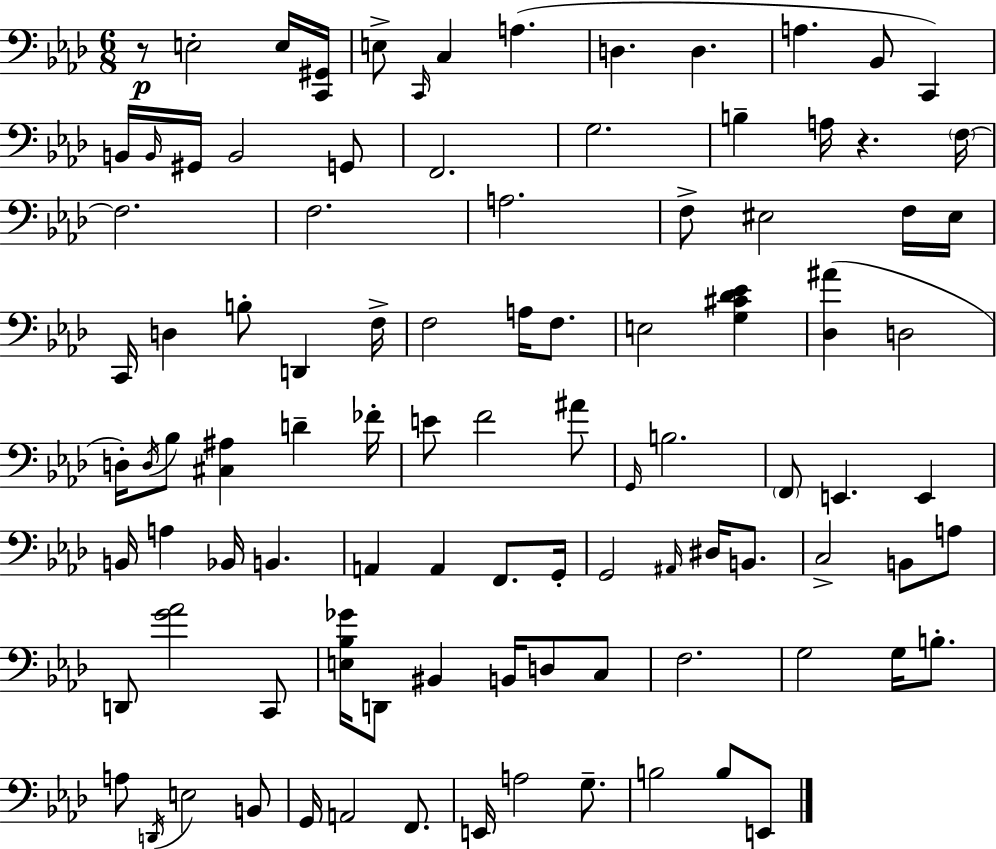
R/e E3/h E3/s [C2,G#2]/s E3/e {C2/s} C3/q A3/q. D3/q. D3/q. A3/q. Bb2/e C2/q B2/s {B2/s} G#2/s B2/h G2/e F2/h. G3/h. B3/q A3/s R/q. F3/s F3/h. F3/h. A3/h. F3/e E#3/h F3/s E#3/s C2/s D3/q B3/e D2/q F3/s F3/h A3/s F3/e. E3/h [G3,C#4,Db4,Eb4]/q [Db3,A#4]/q D3/h D3/s {D3/s} Bb3/e [C#3,A#3]/q D4/q Fb4/s E4/e F4/h A#4/e {G2/s} B3/h. F2/e E2/q. E2/q B2/s A3/q Bb2/s B2/q. A2/q A2/q F2/e. G2/s G2/h {A#2/s} D#3/s B2/e. C3/h B2/e A3/e D2/e [G4,Ab4]/h C2/e [E3,Bb3,Gb4]/s D2/e B#2/q B2/s D3/e C3/e F3/h. G3/h G3/s B3/e. A3/e {D2/s} E3/h B2/e G2/s A2/h F2/e. E2/s A3/h G3/e. B3/h B3/e E2/e